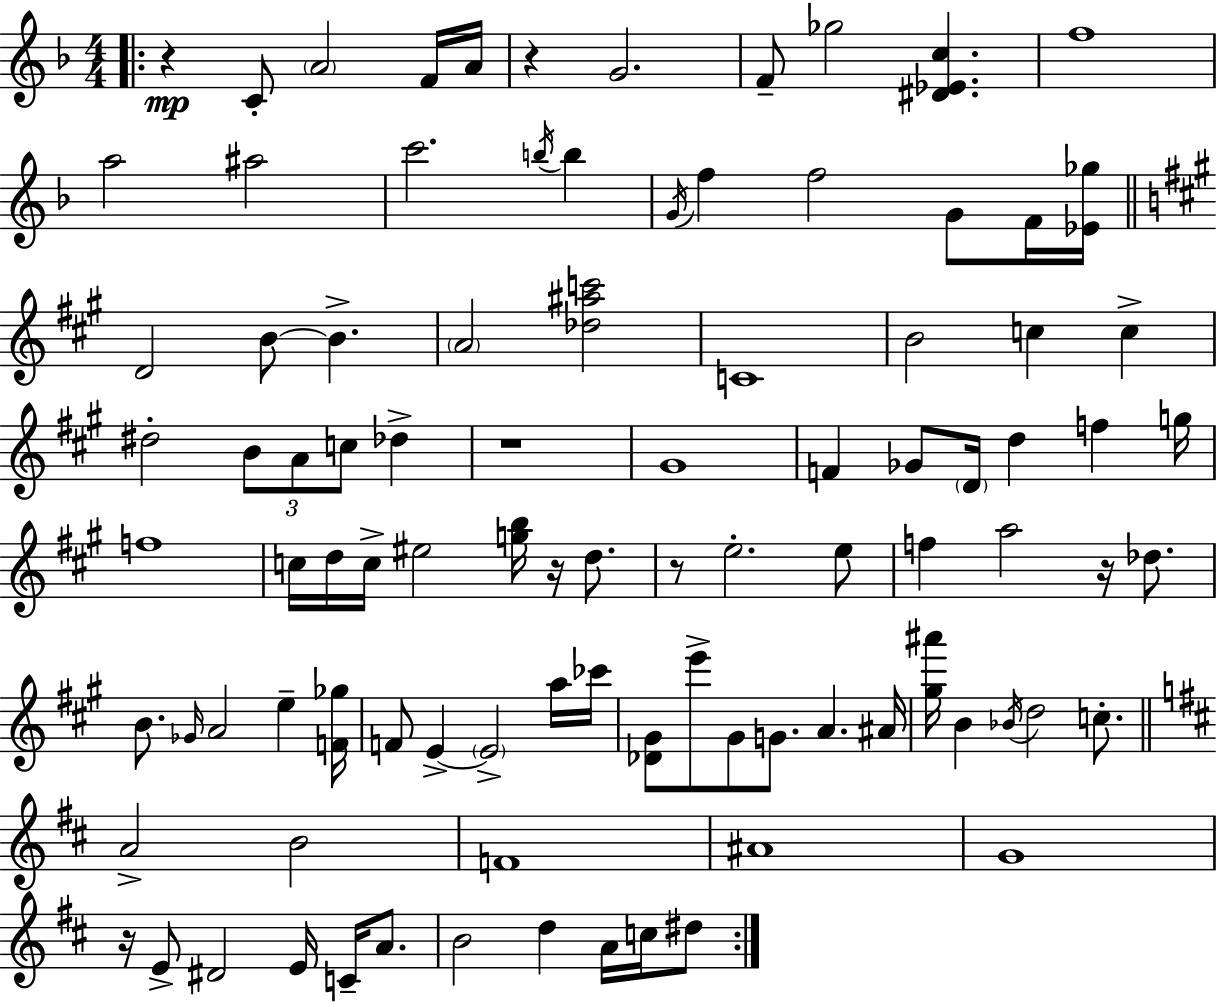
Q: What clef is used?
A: treble